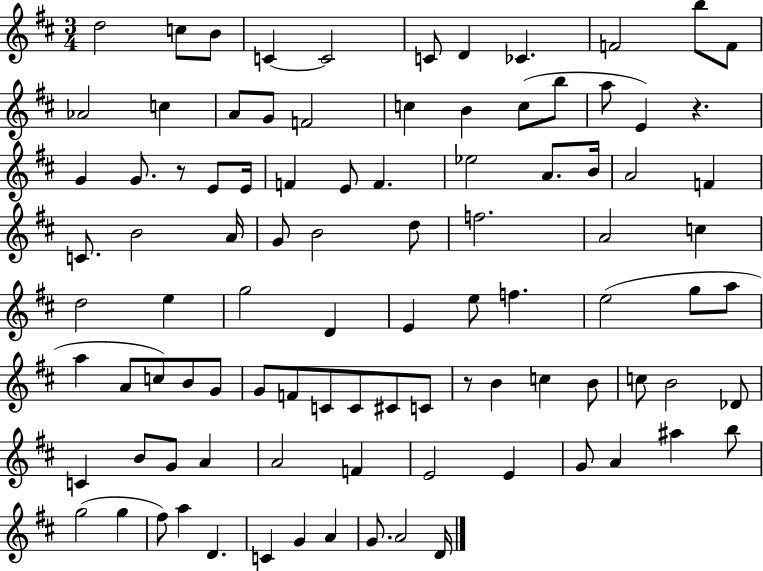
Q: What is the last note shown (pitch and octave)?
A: D4